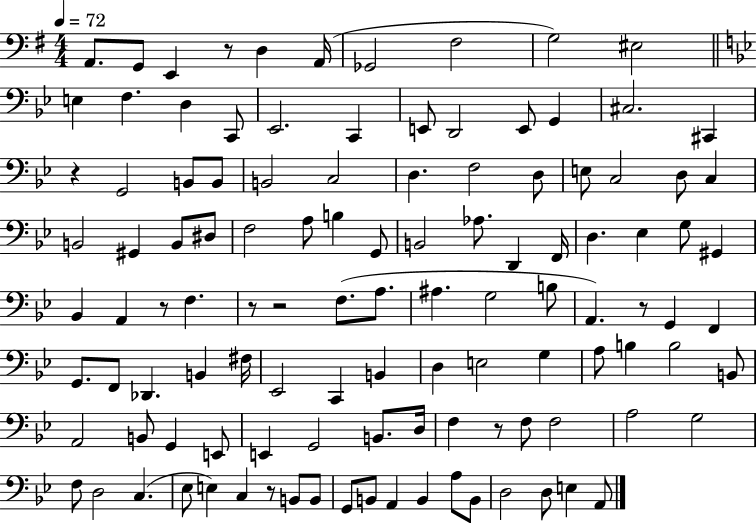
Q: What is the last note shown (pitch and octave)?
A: A2